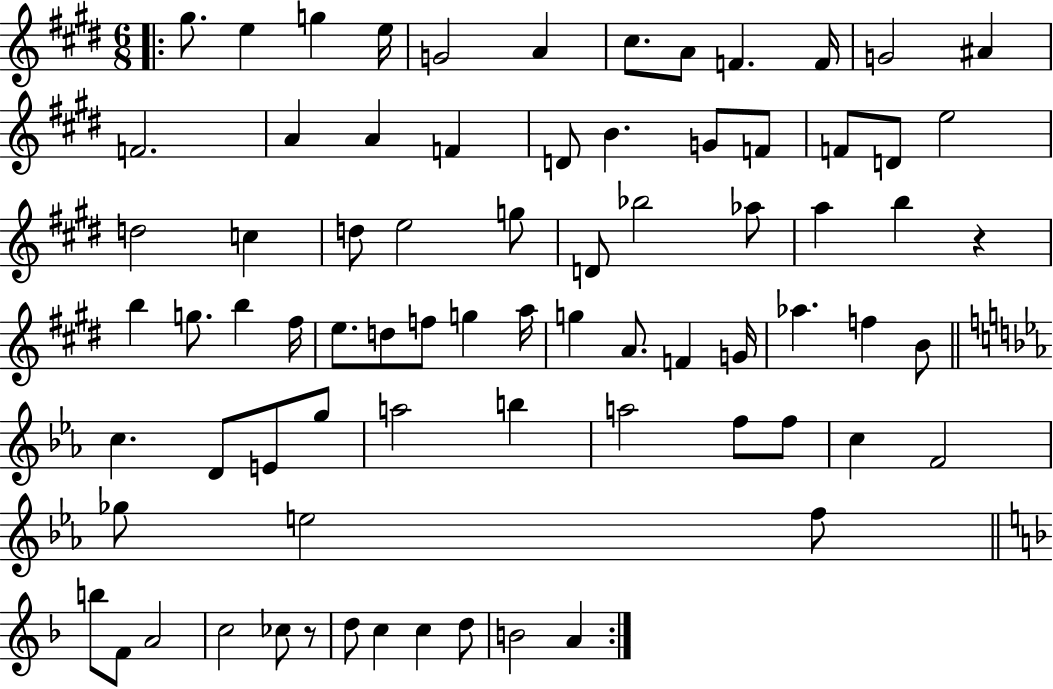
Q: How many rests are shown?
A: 2